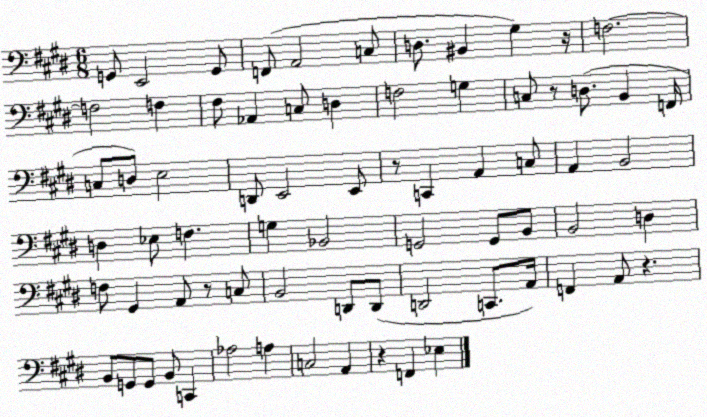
X:1
T:
M:6/8
L:1/8
K:E clef=bass
=G,, E,,4 =G,, | (=F,, A,,4 =C, | =D,3/2 ^B,,2 G,2) z/2 | =F,6- |
=F,4 =F,2 | F, _A,,2 =C, =D,2 | =F,4 =G,2 | =C, z (=D,3/2 B,,2 =F,,/2 |
=C, =D,) E,4 | =D,, E,,4 E,, | z =C,,2 A,,2 =C, | A,,2 B,,4 |
=D,2 _E, =F,3 | =G,2 _B,,4 | =G,,4 =G,, B,, | B,,4 =D,2 |
=F, G,,2 A,, z =C, | B,,4 =D,, (=D,, | =D,,4 =C,,3/2 A,,/2) | =F,,2 A,, z3 |
B,, =G,, =G,, B,, =C,,2 | _A,4 =A,2 | =C,4 A,,2 | z2 =F,,2 _E,2 |]